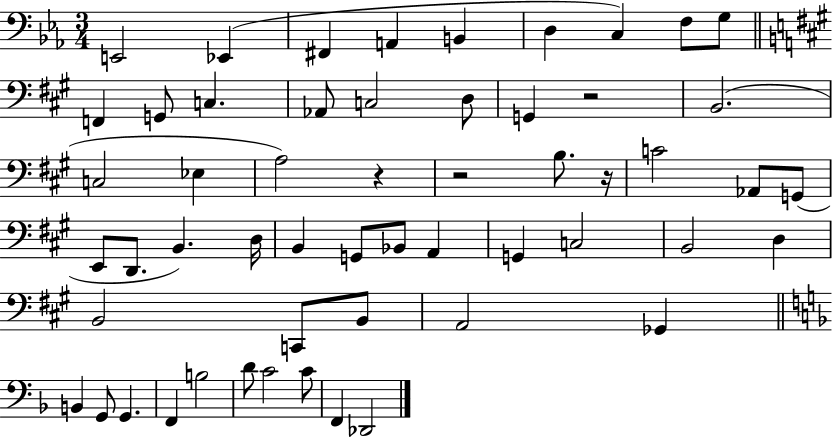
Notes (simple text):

E2/h Eb2/q F#2/q A2/q B2/q D3/q C3/q F3/e G3/e F2/q G2/e C3/q. Ab2/e C3/h D3/e G2/q R/h B2/h. C3/h Eb3/q A3/h R/q R/h B3/e. R/s C4/h Ab2/e G2/e E2/e D2/e. B2/q. D3/s B2/q G2/e Bb2/e A2/q G2/q C3/h B2/h D3/q B2/h C2/e B2/e A2/h Gb2/q B2/q G2/e G2/q. F2/q B3/h D4/e C4/h C4/e F2/q Db2/h